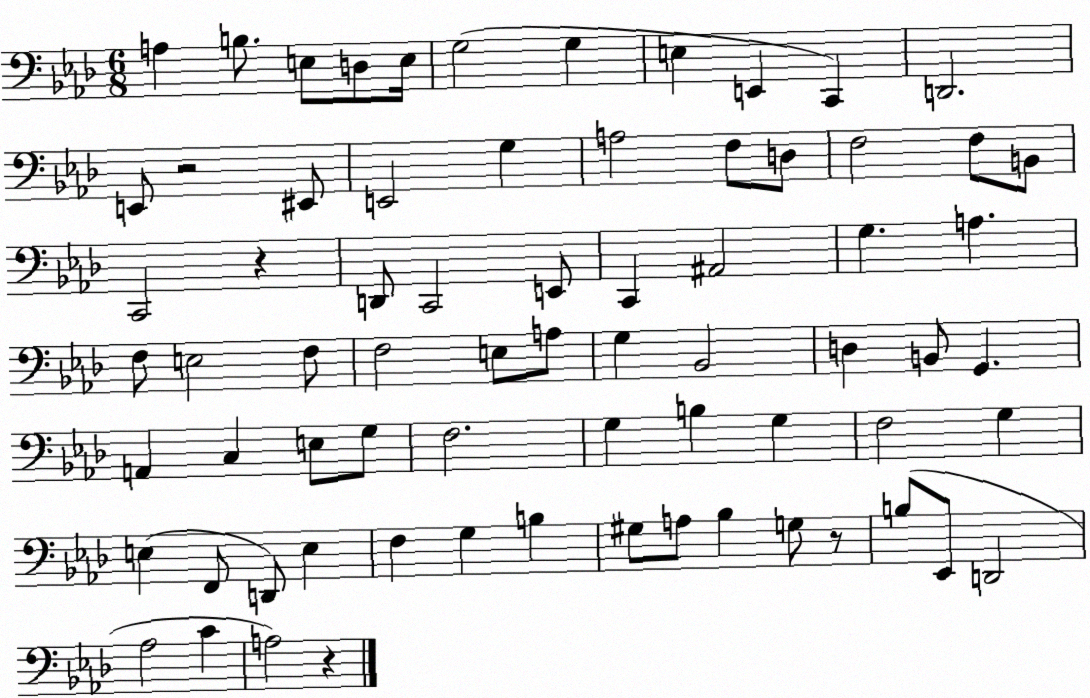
X:1
T:
M:6/8
L:1/8
K:Ab clef=bass
=A,2 =B,3/2 =E, =D, =E,/2 | (G,4 G,2 | =E,2 =E,,2 C,,2) | =D,,6 |
=E,, z4 ^E,, | =E,,4 G,2 | =A,4 F, =D, | F,4 F, =B,, |
C,,4 z2 | =D,, C,,4 =E,, | C,,2 ^A,,4 | G,3 =A,3 |
F, =E,4 F, | F,4 =E, =A, | G,2 B,,4 | =D,2 =B,, G,,3 |
=A,,2 C,2 =E, G, | F,6 | G,2 =B,2 G,2 | F,4 G,2 |
(=E,2 F,, =D,,) =E,2 | F,2 G,2 =B,2 | ^G, =A, B,2 =G, z | (=B, E,, =D,,4 |
A,4 C2 | =A,4) z2 |]